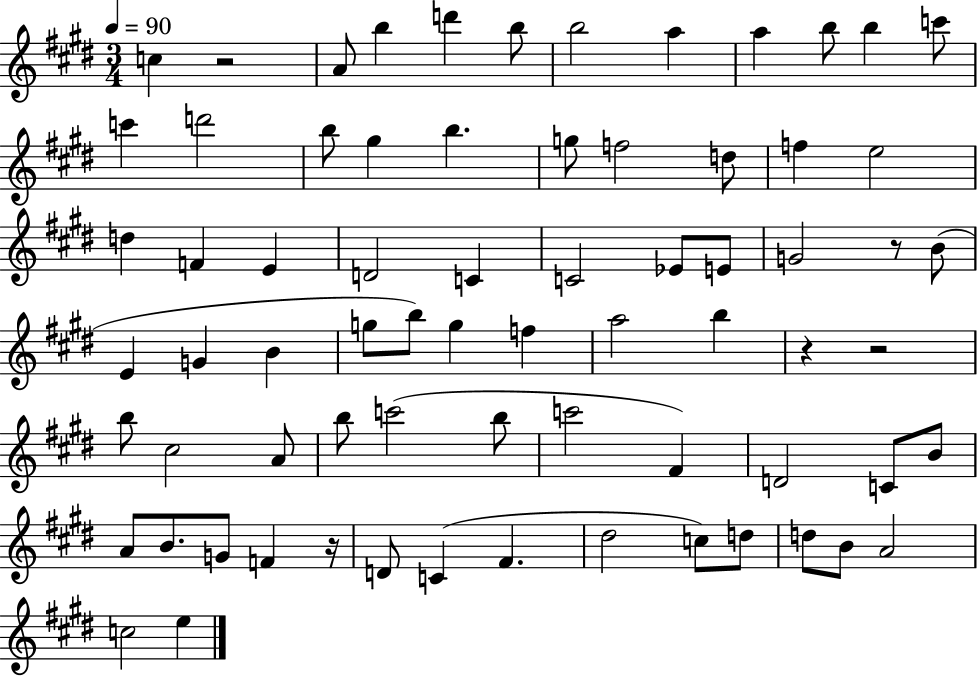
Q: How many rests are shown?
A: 5